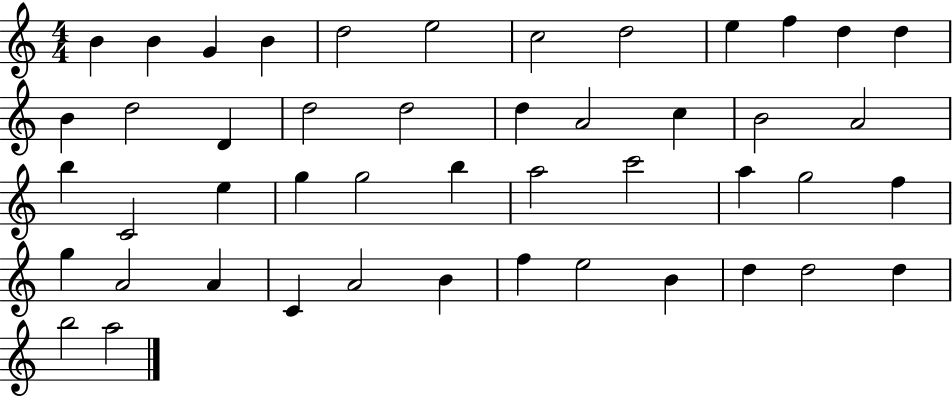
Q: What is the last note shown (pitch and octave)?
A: A5